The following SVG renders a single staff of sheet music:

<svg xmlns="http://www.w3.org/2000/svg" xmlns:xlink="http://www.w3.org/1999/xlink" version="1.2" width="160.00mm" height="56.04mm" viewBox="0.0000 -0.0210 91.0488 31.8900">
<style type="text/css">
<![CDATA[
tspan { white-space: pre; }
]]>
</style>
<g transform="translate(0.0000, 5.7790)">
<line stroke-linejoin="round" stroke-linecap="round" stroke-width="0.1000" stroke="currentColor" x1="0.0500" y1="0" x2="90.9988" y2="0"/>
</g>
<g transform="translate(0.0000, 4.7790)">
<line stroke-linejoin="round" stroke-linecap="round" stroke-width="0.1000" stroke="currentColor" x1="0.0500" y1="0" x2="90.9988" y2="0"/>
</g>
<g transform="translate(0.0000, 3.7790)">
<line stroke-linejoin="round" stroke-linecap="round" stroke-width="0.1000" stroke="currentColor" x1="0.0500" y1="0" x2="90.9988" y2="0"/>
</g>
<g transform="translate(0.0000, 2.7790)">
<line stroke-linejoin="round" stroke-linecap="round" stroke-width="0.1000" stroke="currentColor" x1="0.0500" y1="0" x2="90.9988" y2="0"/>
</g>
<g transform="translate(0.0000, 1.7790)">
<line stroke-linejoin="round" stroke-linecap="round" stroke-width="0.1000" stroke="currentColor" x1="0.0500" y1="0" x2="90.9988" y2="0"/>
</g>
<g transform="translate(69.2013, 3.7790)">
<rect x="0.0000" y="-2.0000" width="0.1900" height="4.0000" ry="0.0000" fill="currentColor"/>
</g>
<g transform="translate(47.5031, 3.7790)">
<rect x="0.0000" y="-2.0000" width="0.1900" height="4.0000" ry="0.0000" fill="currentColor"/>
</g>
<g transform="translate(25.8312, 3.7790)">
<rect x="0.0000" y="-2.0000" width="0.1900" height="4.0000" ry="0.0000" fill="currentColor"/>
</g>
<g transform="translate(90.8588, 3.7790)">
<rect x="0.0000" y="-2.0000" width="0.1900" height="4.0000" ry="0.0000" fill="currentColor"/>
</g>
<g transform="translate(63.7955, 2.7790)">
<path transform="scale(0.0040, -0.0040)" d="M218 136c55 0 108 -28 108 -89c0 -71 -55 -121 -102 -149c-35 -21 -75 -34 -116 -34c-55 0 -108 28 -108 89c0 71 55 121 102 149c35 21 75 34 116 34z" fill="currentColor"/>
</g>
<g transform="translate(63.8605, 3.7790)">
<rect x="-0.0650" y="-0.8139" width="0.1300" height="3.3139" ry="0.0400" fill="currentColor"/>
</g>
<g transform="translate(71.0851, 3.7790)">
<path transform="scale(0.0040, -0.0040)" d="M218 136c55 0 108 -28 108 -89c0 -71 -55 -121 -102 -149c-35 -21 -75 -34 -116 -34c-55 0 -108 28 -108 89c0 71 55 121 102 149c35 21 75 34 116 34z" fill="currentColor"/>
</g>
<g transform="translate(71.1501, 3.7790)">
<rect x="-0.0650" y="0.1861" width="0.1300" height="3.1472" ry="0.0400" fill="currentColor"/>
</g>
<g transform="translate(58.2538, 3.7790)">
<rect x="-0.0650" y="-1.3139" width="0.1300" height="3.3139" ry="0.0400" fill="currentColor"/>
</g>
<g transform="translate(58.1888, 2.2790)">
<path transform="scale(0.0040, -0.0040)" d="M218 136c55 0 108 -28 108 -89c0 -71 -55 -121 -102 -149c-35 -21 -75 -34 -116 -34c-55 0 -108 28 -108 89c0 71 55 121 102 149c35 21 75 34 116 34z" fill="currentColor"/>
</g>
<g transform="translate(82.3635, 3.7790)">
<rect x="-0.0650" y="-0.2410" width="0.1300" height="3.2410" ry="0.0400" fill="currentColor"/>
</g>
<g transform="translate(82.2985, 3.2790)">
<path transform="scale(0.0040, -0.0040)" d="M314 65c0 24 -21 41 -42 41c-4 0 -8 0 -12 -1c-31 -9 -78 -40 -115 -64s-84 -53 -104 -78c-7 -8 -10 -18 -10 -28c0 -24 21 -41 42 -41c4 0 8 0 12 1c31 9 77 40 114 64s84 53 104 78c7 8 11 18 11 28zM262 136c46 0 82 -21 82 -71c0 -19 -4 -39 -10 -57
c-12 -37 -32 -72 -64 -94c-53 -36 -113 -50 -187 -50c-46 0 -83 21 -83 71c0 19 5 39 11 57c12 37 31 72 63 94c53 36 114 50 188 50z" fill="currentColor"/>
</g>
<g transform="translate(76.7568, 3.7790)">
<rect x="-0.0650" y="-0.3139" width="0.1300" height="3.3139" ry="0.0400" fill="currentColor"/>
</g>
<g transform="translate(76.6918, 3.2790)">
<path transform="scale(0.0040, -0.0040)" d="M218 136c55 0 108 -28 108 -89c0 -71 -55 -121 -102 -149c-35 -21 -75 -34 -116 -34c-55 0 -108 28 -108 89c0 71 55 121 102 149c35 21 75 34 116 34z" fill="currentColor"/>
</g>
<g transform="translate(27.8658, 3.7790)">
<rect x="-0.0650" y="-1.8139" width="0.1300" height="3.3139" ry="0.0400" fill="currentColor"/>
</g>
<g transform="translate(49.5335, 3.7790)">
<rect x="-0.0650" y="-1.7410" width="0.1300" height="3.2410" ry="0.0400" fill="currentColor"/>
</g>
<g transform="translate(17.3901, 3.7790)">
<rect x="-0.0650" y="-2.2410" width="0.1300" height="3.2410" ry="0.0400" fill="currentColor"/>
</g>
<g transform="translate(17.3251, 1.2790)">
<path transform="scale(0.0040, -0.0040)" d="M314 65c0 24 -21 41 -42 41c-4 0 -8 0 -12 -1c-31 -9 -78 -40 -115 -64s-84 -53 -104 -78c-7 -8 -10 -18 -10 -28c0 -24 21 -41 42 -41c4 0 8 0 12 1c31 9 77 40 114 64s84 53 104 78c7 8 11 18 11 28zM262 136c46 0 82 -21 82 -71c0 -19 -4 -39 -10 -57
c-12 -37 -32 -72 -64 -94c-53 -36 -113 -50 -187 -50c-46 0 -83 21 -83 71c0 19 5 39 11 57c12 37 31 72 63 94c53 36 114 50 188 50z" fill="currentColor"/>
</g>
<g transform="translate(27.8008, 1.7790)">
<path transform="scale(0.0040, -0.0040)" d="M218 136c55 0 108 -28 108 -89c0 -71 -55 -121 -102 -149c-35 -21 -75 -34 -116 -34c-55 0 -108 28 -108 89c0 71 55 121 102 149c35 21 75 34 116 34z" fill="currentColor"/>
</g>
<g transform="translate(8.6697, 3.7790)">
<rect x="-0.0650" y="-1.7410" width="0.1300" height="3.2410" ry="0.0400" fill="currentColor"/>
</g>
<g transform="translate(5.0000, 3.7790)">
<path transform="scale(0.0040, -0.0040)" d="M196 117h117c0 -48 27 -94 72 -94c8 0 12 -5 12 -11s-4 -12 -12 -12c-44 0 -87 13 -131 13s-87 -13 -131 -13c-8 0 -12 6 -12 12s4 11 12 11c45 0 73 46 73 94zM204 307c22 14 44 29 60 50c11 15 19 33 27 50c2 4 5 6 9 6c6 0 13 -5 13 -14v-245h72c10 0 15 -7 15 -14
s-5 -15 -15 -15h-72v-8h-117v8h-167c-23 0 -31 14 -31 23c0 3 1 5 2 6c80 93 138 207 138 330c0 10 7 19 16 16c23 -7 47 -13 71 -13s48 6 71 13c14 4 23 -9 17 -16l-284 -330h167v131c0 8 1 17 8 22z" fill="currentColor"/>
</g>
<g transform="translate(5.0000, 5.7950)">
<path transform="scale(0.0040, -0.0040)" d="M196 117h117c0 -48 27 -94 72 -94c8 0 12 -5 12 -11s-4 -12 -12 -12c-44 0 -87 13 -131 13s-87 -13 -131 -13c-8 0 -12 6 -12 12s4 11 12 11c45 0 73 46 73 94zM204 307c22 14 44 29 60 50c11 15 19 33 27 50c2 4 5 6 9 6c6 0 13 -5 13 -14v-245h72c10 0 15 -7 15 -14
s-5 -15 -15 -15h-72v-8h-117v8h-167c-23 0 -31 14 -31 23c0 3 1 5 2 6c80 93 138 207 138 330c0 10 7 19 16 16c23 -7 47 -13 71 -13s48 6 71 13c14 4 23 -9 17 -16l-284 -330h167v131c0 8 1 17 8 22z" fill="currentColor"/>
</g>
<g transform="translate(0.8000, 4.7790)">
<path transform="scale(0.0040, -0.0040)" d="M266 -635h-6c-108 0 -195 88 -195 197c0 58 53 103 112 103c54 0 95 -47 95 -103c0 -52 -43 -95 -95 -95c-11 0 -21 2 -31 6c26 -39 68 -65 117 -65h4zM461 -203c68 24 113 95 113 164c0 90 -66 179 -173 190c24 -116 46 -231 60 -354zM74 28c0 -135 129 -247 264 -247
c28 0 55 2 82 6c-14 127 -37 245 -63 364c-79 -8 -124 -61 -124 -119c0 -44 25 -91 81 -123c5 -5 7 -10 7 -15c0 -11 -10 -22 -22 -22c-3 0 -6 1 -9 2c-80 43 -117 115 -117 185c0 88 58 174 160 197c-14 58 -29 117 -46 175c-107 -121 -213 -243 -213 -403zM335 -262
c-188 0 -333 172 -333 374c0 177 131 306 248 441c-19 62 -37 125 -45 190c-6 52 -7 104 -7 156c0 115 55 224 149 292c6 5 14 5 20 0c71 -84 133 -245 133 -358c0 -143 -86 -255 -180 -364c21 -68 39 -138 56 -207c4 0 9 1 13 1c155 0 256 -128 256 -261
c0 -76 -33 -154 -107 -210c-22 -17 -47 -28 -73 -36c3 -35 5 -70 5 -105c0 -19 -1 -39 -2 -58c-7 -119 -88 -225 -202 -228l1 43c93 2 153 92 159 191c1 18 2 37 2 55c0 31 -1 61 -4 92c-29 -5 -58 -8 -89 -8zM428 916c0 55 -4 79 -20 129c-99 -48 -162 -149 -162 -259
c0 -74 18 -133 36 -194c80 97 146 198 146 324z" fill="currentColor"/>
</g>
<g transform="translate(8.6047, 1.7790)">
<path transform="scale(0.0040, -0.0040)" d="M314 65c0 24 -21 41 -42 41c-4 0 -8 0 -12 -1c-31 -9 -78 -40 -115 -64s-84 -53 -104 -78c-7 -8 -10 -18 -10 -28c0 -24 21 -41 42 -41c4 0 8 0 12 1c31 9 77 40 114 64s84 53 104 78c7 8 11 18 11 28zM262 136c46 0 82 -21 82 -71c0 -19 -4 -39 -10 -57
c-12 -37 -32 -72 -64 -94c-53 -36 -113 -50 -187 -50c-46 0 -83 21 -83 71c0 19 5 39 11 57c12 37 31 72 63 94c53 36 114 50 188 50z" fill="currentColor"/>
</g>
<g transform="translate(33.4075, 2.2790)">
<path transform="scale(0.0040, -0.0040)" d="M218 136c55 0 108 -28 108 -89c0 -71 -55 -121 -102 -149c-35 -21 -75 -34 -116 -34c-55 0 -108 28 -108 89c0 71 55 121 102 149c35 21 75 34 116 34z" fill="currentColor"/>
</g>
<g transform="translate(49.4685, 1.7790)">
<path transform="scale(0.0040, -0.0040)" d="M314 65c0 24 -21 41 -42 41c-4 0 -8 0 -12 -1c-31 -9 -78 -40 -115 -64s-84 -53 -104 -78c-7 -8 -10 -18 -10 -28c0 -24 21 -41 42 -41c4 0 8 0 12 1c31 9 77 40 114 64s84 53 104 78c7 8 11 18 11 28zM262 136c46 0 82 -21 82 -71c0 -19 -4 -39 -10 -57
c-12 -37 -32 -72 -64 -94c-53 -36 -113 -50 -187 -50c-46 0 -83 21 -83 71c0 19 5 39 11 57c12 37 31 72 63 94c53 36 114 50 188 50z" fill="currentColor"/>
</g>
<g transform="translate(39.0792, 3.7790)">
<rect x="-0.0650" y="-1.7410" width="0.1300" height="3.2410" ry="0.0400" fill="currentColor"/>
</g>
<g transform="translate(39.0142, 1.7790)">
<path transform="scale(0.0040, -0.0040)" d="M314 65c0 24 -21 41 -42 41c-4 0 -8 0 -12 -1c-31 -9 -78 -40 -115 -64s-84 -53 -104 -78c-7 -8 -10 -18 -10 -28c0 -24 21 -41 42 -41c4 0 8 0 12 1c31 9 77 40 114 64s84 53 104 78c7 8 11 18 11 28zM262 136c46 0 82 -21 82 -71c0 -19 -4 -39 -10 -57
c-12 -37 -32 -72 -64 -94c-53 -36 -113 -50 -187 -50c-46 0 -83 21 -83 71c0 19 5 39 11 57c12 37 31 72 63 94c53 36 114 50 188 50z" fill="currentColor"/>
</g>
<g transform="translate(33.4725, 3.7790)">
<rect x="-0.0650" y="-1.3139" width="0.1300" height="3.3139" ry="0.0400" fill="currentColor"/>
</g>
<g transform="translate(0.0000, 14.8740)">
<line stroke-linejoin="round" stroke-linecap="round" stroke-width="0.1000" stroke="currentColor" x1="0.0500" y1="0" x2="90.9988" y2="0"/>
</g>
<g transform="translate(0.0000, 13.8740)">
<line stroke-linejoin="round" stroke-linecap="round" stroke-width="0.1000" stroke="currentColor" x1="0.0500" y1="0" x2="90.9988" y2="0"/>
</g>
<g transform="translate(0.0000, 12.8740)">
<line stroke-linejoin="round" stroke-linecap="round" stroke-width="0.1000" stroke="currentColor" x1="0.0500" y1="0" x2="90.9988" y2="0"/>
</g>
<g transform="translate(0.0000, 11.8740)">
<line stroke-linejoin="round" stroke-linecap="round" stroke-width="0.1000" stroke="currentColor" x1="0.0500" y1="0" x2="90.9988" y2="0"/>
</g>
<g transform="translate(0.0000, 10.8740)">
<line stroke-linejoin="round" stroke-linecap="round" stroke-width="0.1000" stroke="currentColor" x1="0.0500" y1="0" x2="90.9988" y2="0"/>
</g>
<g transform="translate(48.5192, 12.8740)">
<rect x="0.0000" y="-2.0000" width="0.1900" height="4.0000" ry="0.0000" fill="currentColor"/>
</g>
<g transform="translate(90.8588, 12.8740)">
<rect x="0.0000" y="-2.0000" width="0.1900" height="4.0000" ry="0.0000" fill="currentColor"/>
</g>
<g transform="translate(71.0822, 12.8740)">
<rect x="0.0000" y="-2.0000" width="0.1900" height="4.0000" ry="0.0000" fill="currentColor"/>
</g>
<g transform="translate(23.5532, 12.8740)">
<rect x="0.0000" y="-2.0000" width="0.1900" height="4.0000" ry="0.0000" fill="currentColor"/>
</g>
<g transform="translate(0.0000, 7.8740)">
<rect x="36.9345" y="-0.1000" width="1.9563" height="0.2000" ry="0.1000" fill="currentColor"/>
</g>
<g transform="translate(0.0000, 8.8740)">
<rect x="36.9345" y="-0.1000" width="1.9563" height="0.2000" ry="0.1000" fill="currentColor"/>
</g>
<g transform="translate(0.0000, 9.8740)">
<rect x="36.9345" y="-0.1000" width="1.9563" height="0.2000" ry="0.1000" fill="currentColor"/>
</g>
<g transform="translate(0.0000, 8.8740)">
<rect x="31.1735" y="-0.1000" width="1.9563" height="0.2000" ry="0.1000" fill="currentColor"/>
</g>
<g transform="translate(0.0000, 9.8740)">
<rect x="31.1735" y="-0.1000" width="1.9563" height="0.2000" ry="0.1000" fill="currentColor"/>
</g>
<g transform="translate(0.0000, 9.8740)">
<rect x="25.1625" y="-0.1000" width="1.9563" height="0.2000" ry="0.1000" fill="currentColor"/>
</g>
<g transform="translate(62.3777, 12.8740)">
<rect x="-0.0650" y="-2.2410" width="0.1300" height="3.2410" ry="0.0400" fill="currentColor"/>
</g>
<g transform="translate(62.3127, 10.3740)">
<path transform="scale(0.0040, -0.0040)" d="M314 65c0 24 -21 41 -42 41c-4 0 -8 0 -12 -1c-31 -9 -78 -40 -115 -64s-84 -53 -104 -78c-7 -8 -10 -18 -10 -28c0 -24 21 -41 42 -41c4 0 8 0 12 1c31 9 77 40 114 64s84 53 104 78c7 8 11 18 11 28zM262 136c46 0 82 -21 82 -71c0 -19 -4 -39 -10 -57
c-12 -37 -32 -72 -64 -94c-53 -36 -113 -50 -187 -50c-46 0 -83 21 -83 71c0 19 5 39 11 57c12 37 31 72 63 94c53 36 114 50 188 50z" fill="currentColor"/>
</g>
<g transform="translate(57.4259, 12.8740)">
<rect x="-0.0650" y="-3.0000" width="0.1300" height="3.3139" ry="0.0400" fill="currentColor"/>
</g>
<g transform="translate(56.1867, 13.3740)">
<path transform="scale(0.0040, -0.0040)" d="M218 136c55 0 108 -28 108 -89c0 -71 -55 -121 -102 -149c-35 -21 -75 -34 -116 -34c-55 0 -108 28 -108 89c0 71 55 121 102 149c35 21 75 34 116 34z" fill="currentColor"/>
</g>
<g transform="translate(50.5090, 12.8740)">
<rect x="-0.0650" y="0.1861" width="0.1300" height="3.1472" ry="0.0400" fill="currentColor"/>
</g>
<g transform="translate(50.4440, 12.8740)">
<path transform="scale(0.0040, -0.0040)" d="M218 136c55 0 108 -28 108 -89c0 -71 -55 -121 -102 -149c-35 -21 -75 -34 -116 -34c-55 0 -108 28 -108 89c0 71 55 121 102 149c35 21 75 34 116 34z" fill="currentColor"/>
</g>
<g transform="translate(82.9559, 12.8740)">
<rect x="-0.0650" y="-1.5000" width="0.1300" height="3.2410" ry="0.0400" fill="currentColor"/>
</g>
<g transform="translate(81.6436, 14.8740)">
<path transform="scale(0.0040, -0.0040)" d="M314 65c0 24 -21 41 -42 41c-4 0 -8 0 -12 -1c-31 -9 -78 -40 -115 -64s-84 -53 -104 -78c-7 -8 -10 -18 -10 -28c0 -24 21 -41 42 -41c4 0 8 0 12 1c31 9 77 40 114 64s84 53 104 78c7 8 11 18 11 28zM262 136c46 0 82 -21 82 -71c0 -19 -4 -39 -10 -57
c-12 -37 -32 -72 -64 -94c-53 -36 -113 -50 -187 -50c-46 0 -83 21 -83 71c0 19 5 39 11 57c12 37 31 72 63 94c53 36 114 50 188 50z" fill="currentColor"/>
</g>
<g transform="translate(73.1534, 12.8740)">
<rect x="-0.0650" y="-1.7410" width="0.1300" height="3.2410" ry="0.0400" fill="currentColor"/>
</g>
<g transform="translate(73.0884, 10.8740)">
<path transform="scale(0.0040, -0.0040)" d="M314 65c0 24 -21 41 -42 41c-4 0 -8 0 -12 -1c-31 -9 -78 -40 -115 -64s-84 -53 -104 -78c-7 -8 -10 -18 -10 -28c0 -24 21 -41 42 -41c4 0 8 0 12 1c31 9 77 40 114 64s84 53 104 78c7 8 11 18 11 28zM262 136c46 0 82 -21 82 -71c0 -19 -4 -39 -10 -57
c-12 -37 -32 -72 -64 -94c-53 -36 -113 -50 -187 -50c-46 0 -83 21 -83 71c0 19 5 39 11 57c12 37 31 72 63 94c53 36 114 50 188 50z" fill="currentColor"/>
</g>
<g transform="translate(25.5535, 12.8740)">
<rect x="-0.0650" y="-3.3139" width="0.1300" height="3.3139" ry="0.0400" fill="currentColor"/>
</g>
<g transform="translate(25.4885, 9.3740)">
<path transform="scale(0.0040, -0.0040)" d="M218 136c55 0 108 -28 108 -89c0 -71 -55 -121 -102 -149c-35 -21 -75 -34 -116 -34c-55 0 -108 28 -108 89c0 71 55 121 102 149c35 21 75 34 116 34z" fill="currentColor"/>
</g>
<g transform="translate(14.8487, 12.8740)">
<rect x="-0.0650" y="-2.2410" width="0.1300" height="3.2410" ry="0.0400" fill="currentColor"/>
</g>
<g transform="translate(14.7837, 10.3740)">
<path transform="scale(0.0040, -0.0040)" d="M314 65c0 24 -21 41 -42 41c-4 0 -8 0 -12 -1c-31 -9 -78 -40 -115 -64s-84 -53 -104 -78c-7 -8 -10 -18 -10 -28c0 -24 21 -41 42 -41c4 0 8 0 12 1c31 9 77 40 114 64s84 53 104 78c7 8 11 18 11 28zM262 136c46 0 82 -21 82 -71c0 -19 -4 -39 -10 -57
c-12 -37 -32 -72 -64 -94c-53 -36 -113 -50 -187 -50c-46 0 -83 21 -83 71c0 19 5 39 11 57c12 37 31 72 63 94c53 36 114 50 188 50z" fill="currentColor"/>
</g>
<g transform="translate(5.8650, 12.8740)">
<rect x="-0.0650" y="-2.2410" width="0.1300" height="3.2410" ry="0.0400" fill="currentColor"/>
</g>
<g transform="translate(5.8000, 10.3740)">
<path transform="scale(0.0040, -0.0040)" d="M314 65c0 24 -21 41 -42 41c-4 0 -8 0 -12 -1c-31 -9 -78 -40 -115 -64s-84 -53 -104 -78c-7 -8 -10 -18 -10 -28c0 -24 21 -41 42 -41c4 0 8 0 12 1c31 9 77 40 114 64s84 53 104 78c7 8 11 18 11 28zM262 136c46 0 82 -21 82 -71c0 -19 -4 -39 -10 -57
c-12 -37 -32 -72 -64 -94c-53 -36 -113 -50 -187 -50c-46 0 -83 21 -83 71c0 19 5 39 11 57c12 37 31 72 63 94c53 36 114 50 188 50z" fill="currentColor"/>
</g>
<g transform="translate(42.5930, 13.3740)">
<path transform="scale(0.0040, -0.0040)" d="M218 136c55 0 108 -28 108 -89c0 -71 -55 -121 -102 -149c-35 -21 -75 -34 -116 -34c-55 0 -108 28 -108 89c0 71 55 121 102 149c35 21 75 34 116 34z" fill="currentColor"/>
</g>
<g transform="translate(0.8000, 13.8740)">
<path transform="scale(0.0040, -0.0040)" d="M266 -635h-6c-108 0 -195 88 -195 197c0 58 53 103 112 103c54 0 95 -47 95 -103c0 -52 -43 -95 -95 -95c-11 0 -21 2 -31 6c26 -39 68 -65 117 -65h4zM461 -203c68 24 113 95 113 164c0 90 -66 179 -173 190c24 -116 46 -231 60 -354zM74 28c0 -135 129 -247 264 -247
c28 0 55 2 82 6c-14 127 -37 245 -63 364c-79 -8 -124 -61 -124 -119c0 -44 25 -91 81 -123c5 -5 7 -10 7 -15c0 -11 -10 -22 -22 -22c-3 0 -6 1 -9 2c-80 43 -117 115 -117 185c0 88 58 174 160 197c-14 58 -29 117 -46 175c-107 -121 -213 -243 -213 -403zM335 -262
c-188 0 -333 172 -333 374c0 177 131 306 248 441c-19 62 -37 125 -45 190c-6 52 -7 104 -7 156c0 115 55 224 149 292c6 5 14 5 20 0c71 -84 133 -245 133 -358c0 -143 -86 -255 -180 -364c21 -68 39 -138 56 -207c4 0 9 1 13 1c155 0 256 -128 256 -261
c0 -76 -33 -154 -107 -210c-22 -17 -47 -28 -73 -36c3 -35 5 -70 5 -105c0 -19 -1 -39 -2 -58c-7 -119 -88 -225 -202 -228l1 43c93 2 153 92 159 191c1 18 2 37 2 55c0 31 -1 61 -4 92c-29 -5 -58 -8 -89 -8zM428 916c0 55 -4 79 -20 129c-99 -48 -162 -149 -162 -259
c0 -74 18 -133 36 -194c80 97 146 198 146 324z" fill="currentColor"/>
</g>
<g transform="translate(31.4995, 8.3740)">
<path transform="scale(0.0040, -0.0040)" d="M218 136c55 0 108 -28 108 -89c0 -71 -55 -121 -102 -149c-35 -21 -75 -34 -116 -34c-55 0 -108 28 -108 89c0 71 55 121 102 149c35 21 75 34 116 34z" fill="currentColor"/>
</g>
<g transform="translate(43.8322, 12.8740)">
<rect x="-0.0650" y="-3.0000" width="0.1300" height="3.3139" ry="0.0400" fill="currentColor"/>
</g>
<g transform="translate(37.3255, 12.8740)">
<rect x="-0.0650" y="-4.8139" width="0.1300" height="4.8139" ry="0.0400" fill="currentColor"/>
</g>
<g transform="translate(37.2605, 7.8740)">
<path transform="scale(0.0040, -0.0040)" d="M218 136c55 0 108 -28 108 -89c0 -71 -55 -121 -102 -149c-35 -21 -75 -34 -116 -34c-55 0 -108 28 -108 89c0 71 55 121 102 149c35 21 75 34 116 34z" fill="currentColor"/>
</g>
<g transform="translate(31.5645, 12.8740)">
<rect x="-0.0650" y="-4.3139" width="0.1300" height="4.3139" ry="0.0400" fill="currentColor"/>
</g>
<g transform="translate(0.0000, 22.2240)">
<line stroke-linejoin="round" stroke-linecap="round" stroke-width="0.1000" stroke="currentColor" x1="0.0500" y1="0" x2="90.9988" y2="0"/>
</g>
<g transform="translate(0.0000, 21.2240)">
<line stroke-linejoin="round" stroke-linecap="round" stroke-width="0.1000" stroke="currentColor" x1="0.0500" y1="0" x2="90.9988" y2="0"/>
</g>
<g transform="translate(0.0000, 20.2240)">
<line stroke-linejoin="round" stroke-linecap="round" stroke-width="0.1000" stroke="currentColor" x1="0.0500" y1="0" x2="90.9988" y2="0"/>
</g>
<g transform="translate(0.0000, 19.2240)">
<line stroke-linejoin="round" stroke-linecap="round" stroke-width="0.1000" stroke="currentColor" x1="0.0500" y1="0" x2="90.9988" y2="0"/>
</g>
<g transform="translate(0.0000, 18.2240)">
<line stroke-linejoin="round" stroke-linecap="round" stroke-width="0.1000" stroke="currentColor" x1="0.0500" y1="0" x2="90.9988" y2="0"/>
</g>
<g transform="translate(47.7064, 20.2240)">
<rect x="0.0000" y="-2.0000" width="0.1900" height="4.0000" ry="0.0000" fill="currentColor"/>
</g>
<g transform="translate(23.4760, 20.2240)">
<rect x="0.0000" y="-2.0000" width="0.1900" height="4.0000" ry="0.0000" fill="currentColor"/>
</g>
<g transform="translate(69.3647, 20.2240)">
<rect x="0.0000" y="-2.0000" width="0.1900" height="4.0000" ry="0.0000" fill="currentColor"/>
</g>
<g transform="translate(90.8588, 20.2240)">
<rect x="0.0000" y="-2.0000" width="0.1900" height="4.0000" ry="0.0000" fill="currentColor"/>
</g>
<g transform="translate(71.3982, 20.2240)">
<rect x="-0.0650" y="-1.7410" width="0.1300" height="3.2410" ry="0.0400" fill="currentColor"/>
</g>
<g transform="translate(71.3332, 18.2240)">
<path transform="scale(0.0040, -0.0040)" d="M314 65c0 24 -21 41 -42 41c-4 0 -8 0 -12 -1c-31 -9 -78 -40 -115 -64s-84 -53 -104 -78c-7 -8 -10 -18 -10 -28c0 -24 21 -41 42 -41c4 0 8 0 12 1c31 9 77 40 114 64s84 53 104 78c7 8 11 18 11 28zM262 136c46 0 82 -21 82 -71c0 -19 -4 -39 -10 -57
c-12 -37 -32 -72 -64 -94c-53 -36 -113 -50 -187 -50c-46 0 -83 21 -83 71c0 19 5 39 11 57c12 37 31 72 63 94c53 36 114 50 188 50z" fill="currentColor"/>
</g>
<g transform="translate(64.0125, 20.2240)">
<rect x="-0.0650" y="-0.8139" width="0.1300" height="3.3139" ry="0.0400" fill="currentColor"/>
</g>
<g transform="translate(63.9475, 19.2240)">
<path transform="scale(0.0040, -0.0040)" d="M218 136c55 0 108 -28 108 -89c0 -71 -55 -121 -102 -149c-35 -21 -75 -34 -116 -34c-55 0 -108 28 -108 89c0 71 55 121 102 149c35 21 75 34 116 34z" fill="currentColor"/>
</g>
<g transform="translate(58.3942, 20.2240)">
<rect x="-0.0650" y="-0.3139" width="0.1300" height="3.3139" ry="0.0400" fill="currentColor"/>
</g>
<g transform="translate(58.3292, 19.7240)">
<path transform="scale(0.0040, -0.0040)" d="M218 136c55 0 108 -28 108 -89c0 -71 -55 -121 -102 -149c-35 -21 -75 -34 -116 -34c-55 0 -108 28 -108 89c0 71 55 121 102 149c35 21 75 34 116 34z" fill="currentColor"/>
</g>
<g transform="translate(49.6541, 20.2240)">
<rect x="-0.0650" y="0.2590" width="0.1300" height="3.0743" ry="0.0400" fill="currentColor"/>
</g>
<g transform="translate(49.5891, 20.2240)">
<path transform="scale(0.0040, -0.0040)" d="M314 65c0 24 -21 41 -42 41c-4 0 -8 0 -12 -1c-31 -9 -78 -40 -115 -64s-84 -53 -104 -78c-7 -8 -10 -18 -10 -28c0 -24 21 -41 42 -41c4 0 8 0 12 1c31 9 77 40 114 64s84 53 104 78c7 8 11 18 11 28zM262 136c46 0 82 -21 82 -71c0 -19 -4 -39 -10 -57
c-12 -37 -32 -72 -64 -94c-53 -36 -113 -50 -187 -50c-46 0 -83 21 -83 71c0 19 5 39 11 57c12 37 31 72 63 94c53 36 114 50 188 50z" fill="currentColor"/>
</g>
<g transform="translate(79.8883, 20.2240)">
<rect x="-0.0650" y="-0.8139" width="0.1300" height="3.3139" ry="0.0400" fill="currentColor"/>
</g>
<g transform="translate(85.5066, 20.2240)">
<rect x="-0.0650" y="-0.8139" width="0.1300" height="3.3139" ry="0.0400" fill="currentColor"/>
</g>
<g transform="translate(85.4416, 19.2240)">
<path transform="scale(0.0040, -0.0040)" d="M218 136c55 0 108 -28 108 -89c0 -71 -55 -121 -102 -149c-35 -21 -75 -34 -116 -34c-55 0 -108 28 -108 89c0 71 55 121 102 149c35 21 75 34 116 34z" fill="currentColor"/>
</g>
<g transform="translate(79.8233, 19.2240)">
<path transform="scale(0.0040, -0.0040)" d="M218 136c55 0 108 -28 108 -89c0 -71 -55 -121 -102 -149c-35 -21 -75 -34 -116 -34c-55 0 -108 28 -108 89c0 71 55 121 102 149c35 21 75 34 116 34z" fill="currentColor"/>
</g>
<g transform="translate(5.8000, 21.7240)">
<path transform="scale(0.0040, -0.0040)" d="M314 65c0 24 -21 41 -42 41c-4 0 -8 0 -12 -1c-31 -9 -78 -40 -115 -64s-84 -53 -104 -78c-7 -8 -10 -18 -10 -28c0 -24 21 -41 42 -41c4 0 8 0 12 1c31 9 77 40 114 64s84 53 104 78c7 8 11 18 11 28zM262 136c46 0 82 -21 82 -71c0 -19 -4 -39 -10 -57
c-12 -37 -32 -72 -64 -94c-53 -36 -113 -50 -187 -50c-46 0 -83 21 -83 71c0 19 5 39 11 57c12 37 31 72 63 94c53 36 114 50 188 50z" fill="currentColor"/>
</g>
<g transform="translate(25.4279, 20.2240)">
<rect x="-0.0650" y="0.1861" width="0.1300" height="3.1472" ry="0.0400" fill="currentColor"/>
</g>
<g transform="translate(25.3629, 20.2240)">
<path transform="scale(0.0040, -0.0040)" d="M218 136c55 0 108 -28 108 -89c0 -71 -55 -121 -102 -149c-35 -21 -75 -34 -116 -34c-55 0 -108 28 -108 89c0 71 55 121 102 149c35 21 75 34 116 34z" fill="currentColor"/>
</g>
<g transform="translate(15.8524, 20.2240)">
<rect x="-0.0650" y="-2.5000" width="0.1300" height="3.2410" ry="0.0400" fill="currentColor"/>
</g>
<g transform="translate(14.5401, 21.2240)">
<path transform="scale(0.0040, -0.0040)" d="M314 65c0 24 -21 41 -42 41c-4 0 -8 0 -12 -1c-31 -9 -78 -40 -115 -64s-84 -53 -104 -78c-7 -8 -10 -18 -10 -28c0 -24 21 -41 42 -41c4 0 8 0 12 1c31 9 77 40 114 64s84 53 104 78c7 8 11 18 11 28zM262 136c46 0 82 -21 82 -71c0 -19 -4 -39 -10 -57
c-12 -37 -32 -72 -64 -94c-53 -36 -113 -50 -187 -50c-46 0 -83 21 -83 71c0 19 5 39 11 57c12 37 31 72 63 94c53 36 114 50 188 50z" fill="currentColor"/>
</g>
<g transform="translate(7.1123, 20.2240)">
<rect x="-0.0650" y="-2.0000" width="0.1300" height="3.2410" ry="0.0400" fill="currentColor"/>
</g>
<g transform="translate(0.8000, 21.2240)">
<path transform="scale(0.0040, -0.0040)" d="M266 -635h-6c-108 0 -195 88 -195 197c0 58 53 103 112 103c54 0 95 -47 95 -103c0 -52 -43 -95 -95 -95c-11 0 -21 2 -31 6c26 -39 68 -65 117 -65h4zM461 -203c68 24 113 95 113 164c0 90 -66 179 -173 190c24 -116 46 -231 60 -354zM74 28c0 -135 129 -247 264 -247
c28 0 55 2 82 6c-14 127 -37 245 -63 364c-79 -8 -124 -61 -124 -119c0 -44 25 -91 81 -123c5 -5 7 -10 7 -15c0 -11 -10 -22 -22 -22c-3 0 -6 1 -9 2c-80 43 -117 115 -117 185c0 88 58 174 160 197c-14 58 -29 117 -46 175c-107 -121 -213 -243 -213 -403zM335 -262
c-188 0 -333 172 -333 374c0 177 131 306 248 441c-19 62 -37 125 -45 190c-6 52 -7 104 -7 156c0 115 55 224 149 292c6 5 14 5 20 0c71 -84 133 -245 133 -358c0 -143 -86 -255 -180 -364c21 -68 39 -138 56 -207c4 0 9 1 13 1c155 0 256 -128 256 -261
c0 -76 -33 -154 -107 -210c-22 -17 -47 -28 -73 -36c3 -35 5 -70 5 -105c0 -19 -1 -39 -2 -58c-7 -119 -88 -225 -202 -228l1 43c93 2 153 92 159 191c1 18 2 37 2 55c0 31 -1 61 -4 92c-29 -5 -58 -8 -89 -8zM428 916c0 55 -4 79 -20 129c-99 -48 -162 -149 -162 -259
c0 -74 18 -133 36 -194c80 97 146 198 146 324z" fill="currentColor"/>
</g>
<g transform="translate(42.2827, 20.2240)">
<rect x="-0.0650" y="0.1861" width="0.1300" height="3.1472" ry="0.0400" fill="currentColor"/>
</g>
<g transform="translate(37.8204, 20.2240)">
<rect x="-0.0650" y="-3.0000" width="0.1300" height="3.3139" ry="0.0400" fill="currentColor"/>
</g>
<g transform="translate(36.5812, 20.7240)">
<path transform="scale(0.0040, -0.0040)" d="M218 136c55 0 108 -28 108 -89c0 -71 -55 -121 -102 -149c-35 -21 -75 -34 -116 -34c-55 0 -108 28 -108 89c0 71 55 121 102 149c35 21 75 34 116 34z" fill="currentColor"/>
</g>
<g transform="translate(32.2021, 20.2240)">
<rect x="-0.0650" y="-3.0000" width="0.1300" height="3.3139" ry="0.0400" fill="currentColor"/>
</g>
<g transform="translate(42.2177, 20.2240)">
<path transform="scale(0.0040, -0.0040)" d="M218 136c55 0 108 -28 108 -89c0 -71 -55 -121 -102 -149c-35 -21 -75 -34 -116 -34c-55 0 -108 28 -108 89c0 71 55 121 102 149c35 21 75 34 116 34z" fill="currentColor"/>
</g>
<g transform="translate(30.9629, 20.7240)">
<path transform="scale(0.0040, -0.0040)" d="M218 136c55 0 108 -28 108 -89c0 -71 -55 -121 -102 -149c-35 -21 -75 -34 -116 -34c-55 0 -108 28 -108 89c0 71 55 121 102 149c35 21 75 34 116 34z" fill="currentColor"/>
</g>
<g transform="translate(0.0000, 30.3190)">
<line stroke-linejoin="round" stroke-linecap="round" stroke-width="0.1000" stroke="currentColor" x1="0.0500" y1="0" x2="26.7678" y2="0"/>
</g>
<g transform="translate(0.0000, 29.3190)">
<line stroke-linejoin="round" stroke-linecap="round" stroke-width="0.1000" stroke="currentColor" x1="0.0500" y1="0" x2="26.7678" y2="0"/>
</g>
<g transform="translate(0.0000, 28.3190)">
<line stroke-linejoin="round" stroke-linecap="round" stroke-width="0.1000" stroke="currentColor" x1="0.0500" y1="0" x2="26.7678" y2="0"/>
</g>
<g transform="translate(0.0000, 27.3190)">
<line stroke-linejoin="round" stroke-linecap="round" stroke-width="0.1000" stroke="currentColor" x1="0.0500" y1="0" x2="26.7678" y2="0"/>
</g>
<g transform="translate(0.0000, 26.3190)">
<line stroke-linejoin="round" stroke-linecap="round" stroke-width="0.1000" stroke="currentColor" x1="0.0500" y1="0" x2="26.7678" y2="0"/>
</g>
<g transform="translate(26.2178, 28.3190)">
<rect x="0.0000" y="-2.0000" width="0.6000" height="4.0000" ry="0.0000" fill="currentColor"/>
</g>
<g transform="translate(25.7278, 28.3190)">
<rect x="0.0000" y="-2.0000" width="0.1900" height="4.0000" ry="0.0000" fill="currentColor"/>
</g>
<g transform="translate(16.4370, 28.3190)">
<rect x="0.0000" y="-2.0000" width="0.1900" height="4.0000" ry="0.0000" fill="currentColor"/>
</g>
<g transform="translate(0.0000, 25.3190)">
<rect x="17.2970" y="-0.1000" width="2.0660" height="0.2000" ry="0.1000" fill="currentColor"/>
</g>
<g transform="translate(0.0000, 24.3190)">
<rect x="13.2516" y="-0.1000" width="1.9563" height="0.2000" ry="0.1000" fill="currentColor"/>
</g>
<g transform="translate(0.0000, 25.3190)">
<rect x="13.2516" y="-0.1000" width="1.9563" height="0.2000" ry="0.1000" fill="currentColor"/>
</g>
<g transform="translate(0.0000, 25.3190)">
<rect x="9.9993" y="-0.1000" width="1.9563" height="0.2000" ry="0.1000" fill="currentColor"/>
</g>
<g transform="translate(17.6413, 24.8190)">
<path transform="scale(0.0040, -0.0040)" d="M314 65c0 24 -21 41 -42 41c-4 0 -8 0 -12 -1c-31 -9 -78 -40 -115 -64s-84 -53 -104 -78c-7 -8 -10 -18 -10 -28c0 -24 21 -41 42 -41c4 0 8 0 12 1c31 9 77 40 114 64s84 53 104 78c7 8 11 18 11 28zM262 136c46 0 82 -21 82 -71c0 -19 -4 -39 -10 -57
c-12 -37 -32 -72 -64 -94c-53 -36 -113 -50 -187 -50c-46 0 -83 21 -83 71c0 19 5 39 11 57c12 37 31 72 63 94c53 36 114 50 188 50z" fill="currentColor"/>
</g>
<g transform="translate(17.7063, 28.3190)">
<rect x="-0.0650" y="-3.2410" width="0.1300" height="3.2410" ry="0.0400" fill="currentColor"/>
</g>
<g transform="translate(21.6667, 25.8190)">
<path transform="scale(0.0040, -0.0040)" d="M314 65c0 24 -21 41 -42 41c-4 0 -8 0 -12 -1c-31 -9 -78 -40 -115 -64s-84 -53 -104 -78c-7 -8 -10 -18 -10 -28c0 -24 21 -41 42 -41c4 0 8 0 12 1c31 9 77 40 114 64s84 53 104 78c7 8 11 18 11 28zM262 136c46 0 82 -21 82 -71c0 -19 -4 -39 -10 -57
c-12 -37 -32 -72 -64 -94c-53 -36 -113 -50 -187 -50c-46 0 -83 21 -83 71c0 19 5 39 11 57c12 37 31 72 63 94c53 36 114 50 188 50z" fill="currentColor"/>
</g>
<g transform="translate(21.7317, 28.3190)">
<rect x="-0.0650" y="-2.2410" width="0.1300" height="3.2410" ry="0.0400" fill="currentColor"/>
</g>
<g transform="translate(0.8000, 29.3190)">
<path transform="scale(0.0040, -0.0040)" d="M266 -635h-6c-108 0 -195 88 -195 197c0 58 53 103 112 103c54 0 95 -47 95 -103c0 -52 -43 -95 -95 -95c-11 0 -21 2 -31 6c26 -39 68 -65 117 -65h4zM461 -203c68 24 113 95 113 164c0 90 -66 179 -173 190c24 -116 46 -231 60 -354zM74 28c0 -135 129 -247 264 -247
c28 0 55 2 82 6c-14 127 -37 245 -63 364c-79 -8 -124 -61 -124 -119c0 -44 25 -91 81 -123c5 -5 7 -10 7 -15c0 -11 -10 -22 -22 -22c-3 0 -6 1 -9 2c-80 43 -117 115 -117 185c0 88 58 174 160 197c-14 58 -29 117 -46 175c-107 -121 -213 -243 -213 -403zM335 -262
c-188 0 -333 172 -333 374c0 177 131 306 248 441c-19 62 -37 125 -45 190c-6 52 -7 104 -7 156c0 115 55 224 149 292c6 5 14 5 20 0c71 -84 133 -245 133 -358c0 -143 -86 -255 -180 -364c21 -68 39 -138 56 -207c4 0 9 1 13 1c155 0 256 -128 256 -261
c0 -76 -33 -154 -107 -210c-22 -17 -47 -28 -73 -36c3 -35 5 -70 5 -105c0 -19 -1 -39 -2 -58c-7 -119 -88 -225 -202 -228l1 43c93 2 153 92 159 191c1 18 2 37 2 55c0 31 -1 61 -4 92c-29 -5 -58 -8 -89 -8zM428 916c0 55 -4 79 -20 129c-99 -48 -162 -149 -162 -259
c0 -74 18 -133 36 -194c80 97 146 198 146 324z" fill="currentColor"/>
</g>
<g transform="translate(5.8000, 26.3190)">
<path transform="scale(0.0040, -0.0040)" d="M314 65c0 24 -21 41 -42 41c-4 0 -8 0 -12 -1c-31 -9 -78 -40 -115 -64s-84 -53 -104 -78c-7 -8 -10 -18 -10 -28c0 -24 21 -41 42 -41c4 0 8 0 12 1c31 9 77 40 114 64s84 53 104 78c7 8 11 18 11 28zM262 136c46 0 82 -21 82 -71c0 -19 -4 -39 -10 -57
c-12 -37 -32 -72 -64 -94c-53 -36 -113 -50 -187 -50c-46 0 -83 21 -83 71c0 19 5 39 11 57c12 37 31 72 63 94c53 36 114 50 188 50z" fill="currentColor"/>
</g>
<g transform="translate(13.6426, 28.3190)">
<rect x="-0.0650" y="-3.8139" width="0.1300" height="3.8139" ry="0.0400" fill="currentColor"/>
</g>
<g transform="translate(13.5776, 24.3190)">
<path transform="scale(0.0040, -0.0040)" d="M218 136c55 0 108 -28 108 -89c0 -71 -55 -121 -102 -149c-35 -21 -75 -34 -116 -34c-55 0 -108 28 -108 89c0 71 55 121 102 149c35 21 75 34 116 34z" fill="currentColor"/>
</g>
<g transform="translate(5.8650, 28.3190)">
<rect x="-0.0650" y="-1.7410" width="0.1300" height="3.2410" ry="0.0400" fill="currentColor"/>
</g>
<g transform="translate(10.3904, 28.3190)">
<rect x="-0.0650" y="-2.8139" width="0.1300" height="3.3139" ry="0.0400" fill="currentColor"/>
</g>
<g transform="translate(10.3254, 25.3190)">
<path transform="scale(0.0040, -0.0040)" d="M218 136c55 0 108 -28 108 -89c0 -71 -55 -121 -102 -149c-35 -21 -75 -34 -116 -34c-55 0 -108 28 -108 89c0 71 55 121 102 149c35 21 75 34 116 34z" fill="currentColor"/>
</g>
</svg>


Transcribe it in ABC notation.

X:1
T:
M:4/4
L:1/8
K:C
f4 g4 | f2 e2 f4 | f4 e2 d2 | B2 c2 c4 |
g4 g4 | b2 d'2 e'2 A2 | B2 A2 g4 | f4 E4 |
F4 G4 | B2 A2 A2 B2 | B4 c2 d2 | f4 d2 d2 |
f4 a2 c'2 | b4 g4 |]